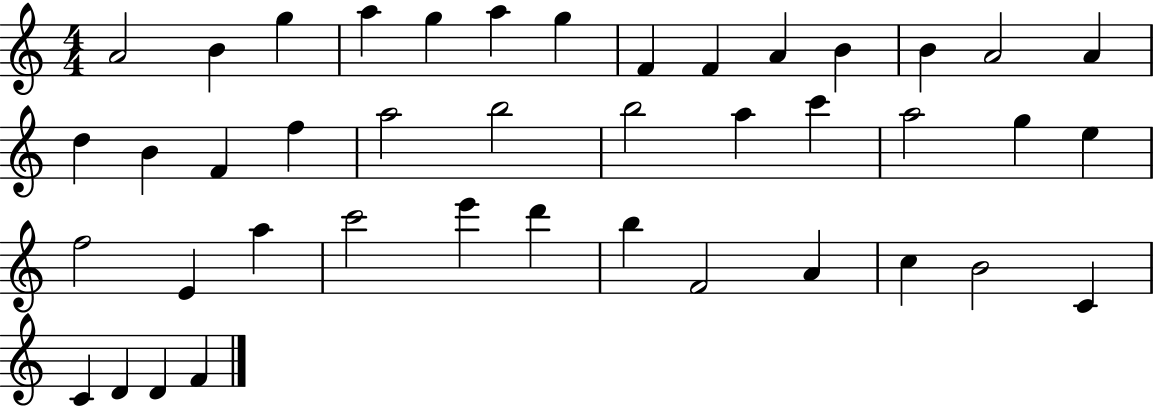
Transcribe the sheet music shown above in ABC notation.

X:1
T:
M:4/4
L:1/8
K:C
A4 B2 g2 | a2 g2 a2 g2 | F2 F2 A2 B2 | B2 A4 A2 |
d2 B2 F2 f2 | a4 b4 | b4 a2 c'2 | a4 g2 e2 |
f4 E2 a2 | c'4 e'2 d'2 | b2 F4 A2 | c2 B4 C2 |
C2 D2 D2 F2 |]